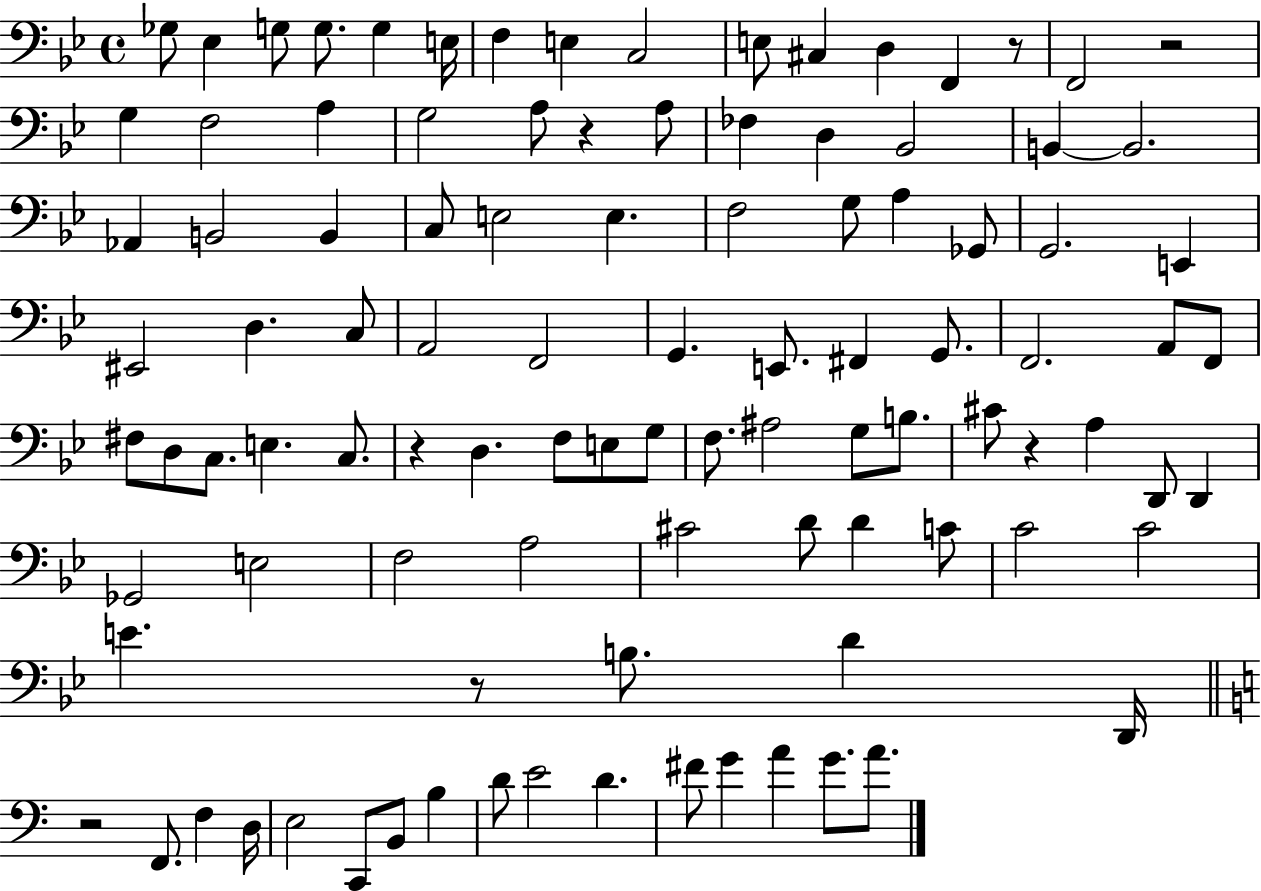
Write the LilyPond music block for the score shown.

{
  \clef bass
  \time 4/4
  \defaultTimeSignature
  \key bes \major
  ges8 ees4 g8 g8. g4 e16 | f4 e4 c2 | e8 cis4 d4 f,4 r8 | f,2 r2 | \break g4 f2 a4 | g2 a8 r4 a8 | fes4 d4 bes,2 | b,4~ b,2. | \break aes,4 b,2 b,4 | c8 e2 e4. | f2 g8 a4 ges,8 | g,2. e,4 | \break eis,2 d4. c8 | a,2 f,2 | g,4. e,8. fis,4 g,8. | f,2. a,8 f,8 | \break fis8 d8 c8. e4. c8. | r4 d4. f8 e8 g8 | f8. ais2 g8 b8. | cis'8 r4 a4 d,8 d,4 | \break ges,2 e2 | f2 a2 | cis'2 d'8 d'4 c'8 | c'2 c'2 | \break e'4. r8 b8. d'4 d,16 | \bar "||" \break \key a \minor r2 f,8. f4 d16 | e2 c,8 b,8 b4 | d'8 e'2 d'4. | fis'8 g'4 a'4 g'8. a'8. | \break \bar "|."
}